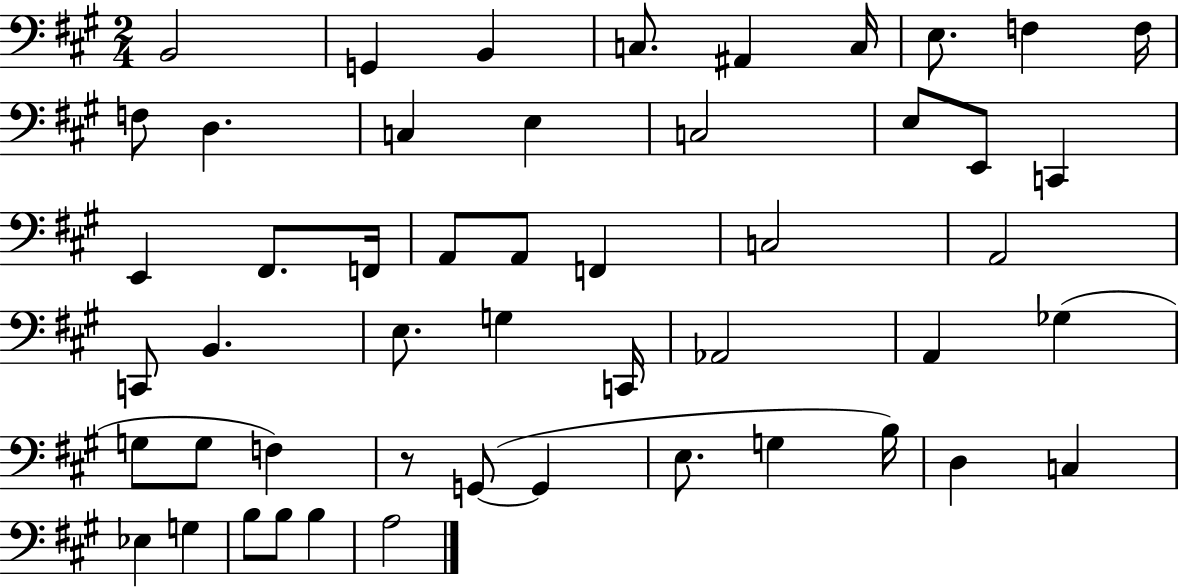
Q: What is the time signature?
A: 2/4